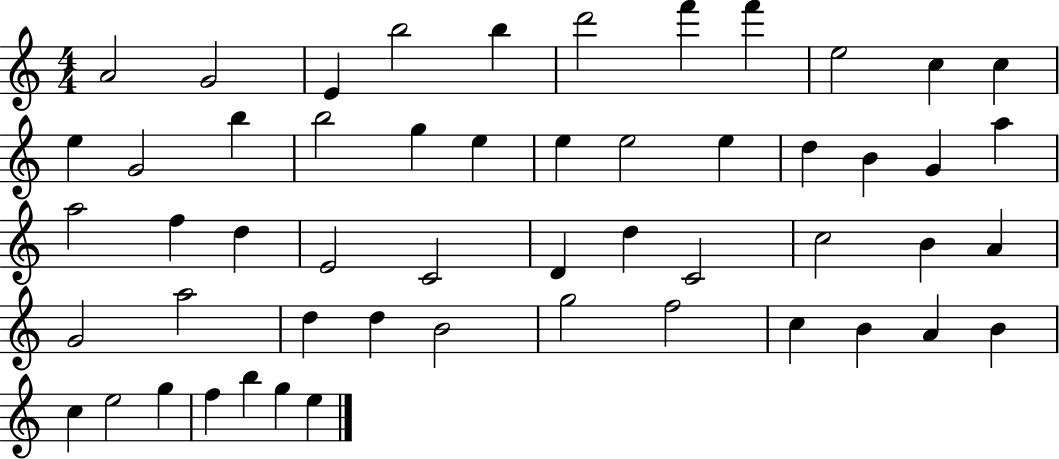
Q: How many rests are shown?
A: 0